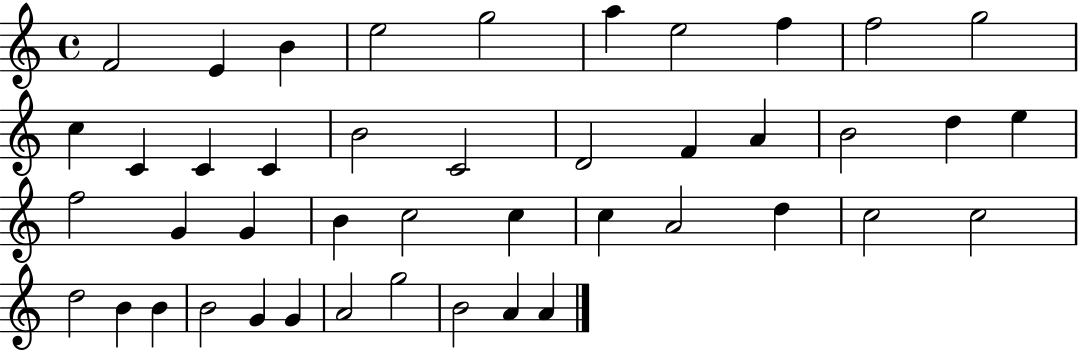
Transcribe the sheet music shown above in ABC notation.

X:1
T:
M:C
L:1/8
K:C
F4 E2 B2 | e4 g4 | a2 e4 f2 | f4 g4 |
c2 C2 C2 C2 | B4 C4 | D4 F2 A2 | B4 d2 e2 |
f4 G2 G2 | B2 c4 c2 | c2 A4 d2 | c4 c4 |
d4 B2 B2 | B4 G2 G2 | A4 g4 | B4 A2 A2 |]